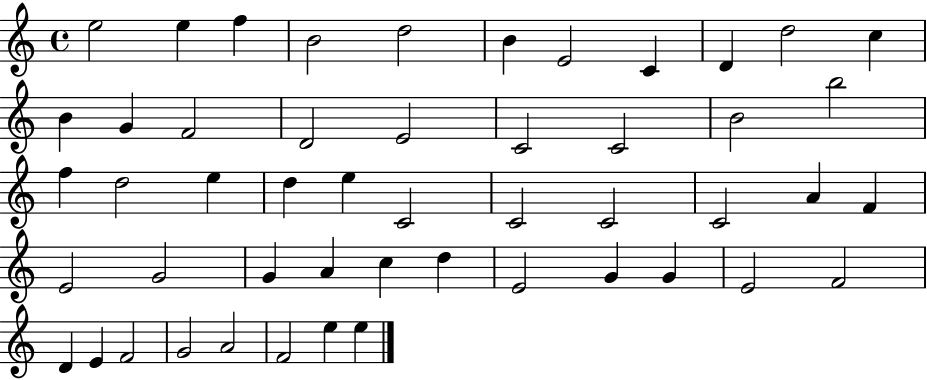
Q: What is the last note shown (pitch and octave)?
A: E5